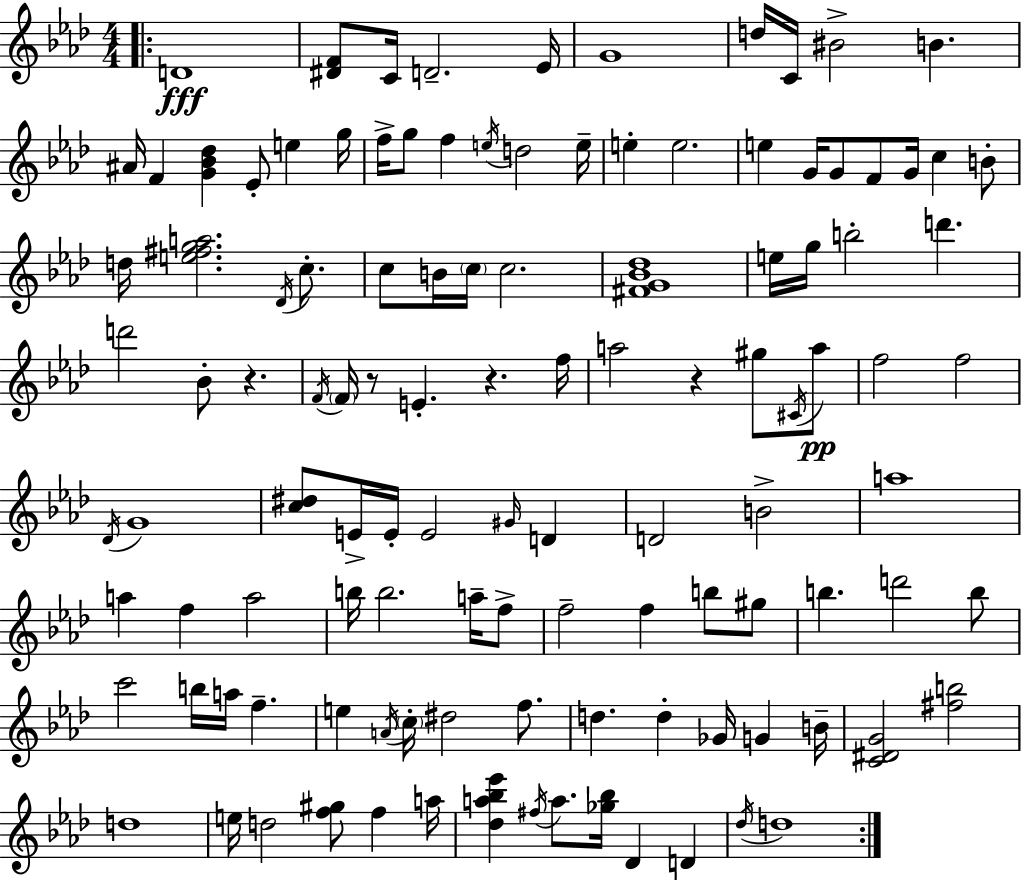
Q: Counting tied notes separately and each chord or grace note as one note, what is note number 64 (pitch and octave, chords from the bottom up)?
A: D4